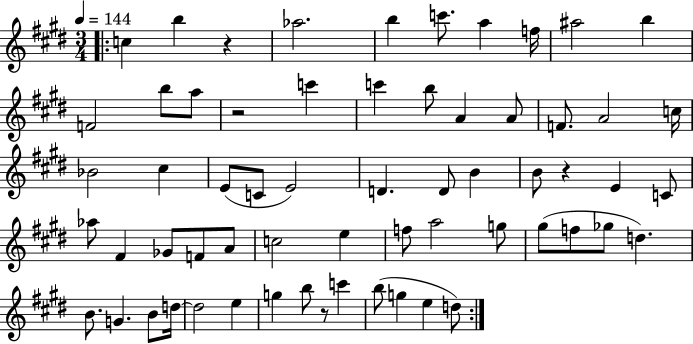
X:1
T:
M:3/4
L:1/8
Q:1/4=144
K:E
|: =c2 b2 z2 | _a6 | b2 =c'3/2 a2 =f/2 | ^a4 b2 |
=F4 b a | z4 =c'2 | =c'2 b A2 A | =F3/2 A4 =c/2 |
_B4 c2 | (E =C E4) | =D3 =D B2 | B z2 E2 =C |
_a F2 _G =F =A | =c4 e2 | =f a4 =g | (g =f _g =d3) |
B3/2 =G3 B =d/2- | =d4 e2 | =g2 b z =c'2 | (b =g2 e2 =d) :|